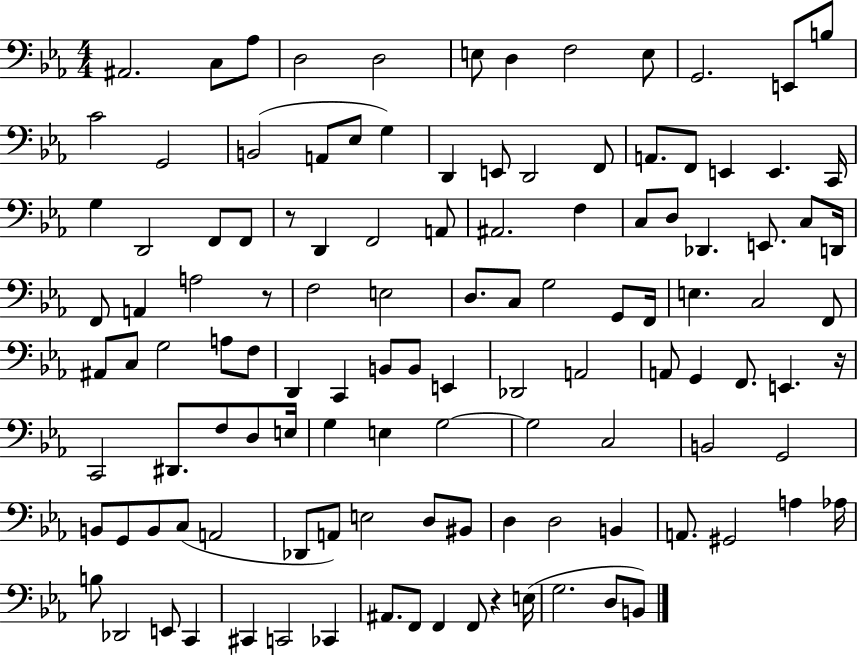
X:1
T:
M:4/4
L:1/8
K:Eb clef=bass
^A,,6 C, _A, | D,4 D,4 | =E, D,2 F,4 =E, | G,,6 =E,, =B, |
C4 G,,4 | (=B,,4 =A,, E, G,2) | D,,2 =E,, D,,4 F,, | =A,,3/2 F,, =E,,2 =E,,3 C,,/2 |
G,2 D,,4 F,, F,, | z D,,2 F,,4 =A,, | ^A,,6 F,2 | C, D, _D,,3 =E,,3/2 C, =D,,/2 |
F,, =A,,2 =A,4 z | F,4 =E,4 | D,3/2 C, G,4 G,, F,,/2 | =E,3 C,4 F,, |
^A,, C, G,4 =A, F, | D,,2 C,,2 =B,, =B,, =E,,2 | _D,,4 =A,,4 | =A,, G,,2 F,,3/2 =E,,3 z/2 |
C,,4 ^D,,3/2 F, =D, =E,/2 | G,2 =E,2 G,4- | G,4 C,4 | =B,,4 G,,4 |
=B,, G,, =B,, (C, =A,,4 | _D,, =A,,) =E,4 =D, ^B,, | D,2 D,4 =B,,2 | =A,,3/2 ^G,,4 =A,2 _A,/2 |
=B, _D,,4 =E,, C,,2 | ^C,,2 =C,,4 _C,,2 | ^A,,3/2 F,, F,,2 F,, z2 (=E,/2 | G,6 D, =B,,) |]